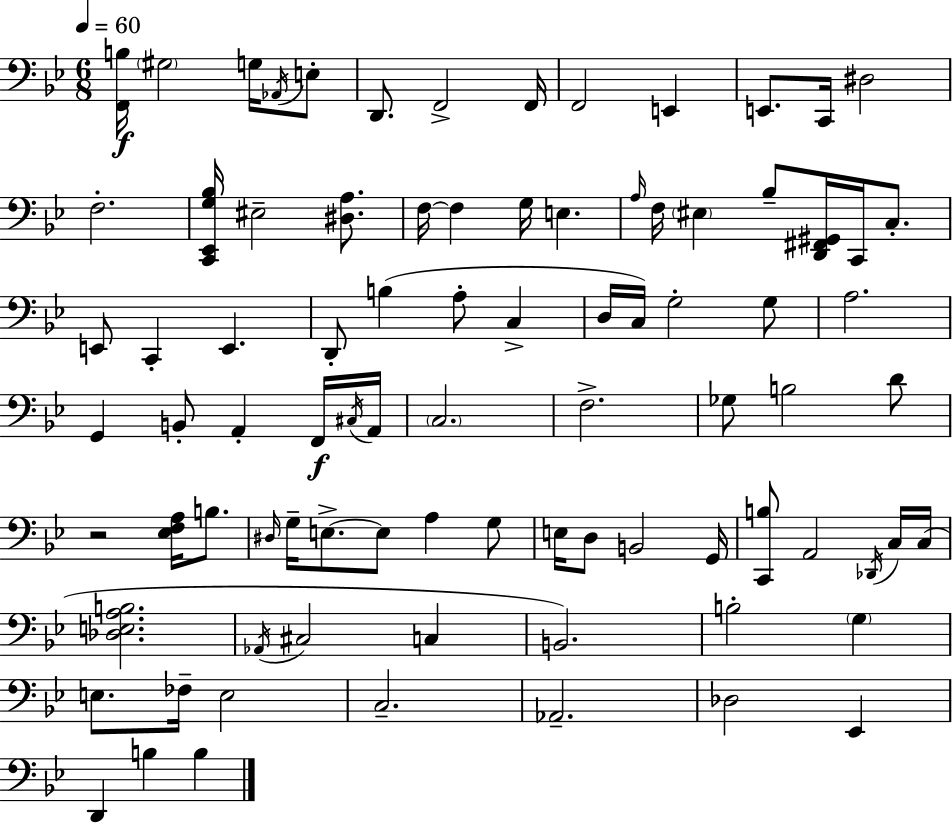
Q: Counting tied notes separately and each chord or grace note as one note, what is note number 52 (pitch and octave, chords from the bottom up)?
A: [Eb3,F3,A3]